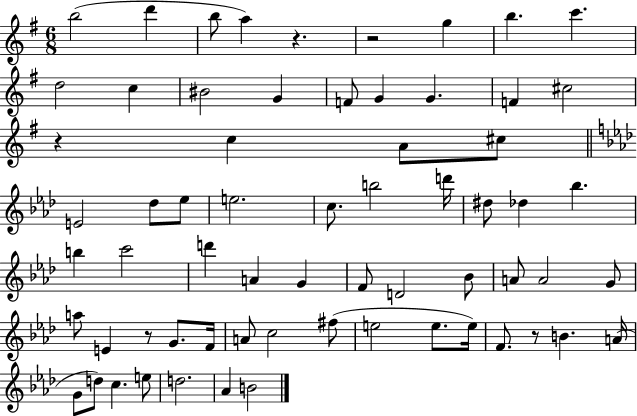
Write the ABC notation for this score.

X:1
T:
M:6/8
L:1/8
K:G
(b4 d'2 | b a2) z3 | z4 g2 | b3 c'3 |
d4 c2 | ^B4 G2 | =F G2 G3 | =F2 ^c4 |
z2 c2 A ^c ||
K:Ab
=E4 d _e | =e6 | c3/2 =b4 =d'/2 | ^d _d2 b3 |
=b2 c'4 | =d'2 =A2 G2 | F =D4 B | =A =A4 G |
=a =E2 z G3/2 F/2 | =A c4 (^f | =e4 =e3/2 =e/2) | F3/2 z =B3 (=A/2 |
G =d) c3 =e | =d6 | A2 =B4 |]